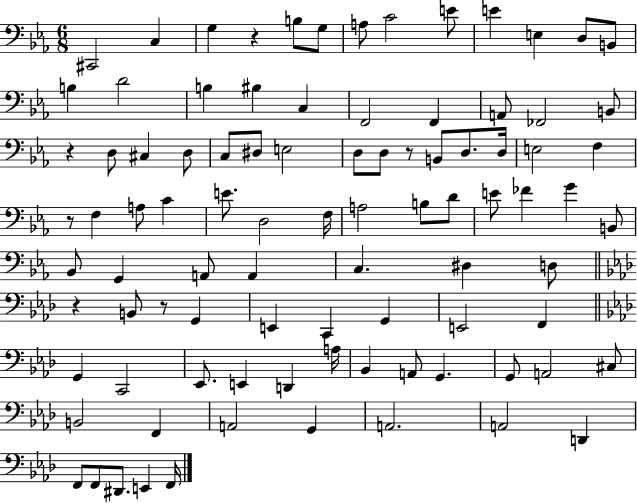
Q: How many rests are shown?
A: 6